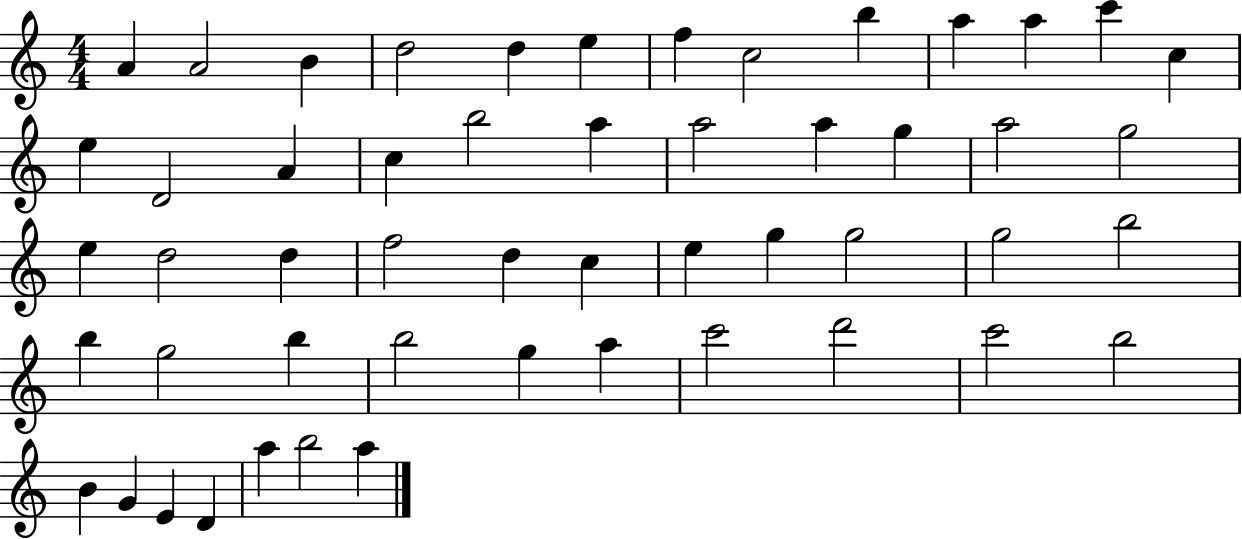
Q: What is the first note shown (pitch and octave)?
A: A4